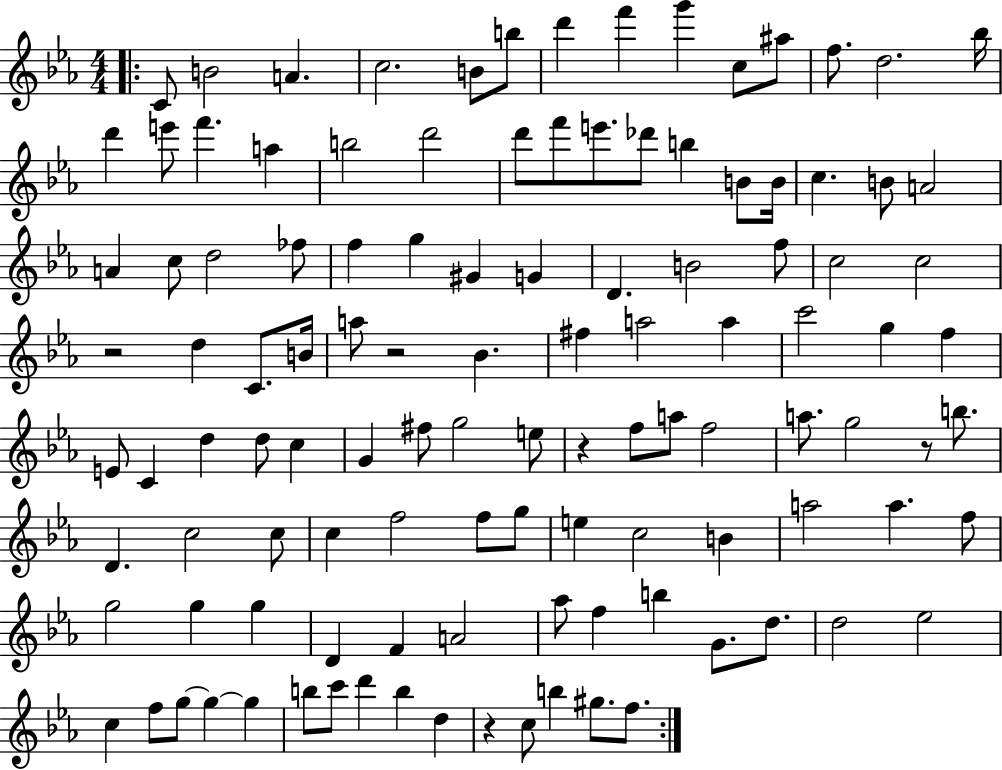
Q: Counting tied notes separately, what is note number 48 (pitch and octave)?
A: Bb4